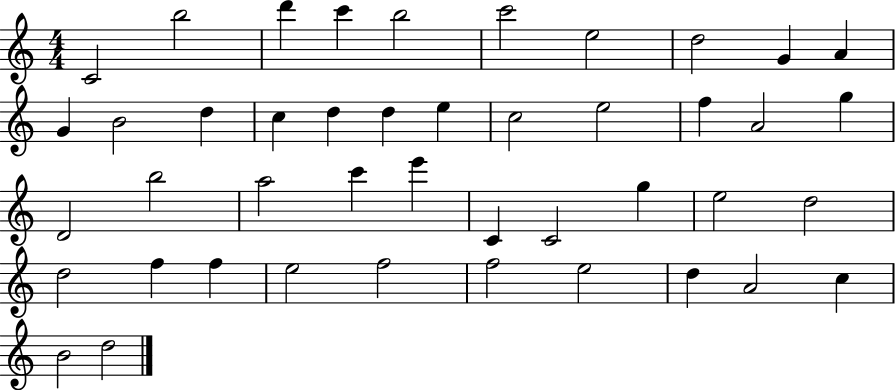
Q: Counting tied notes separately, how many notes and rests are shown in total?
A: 44